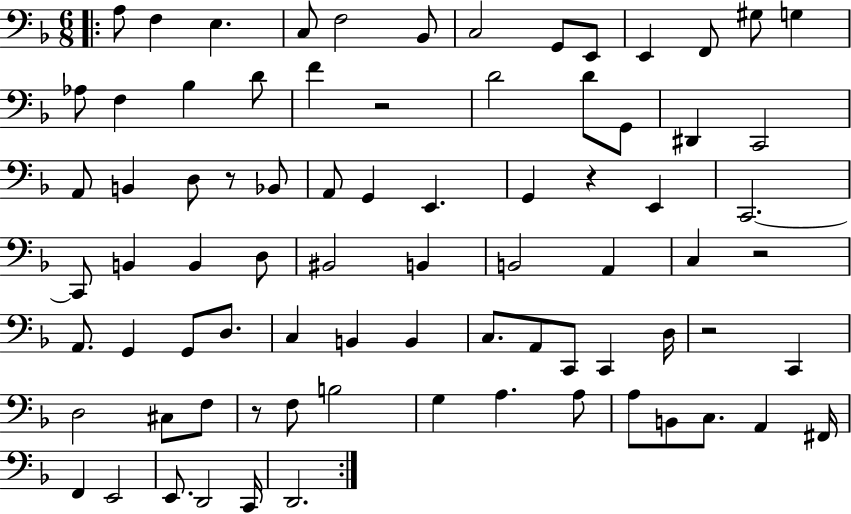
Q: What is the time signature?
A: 6/8